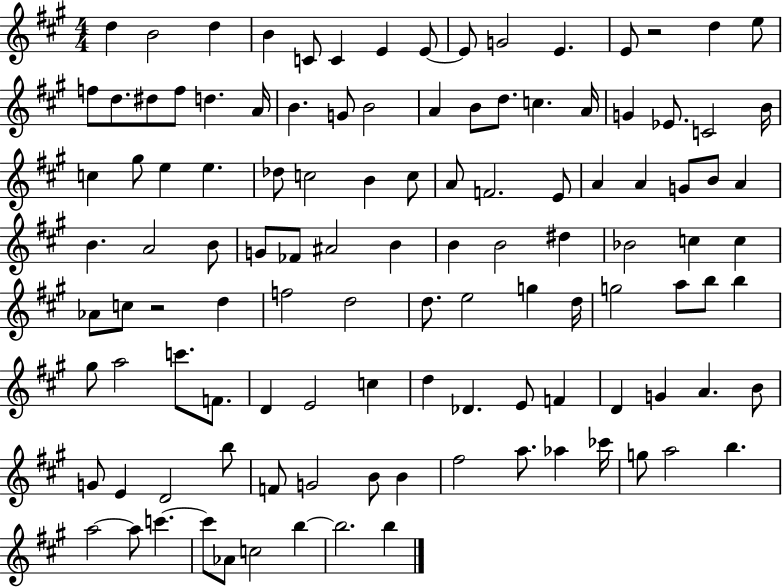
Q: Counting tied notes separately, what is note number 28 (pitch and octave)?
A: A4